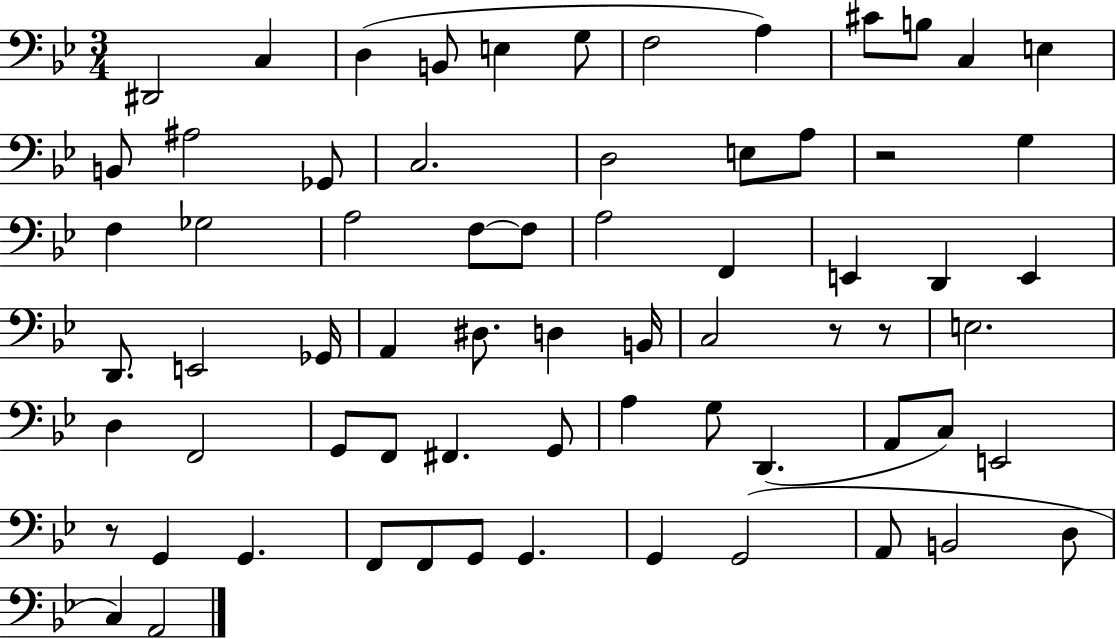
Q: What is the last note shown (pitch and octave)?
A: A2